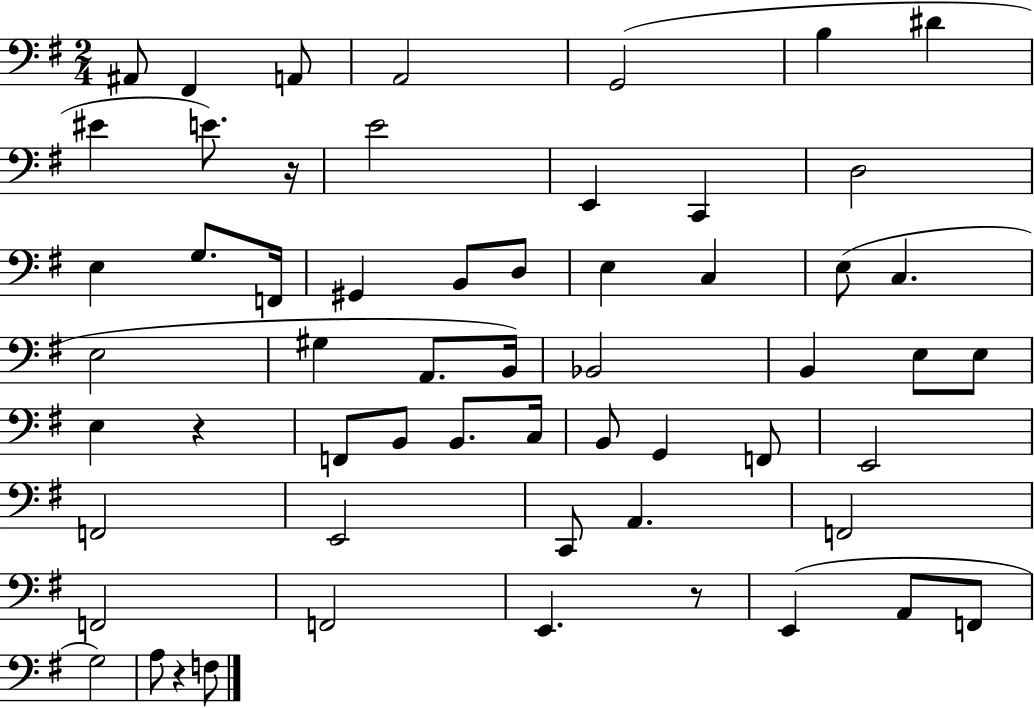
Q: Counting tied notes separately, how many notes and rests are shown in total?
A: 58